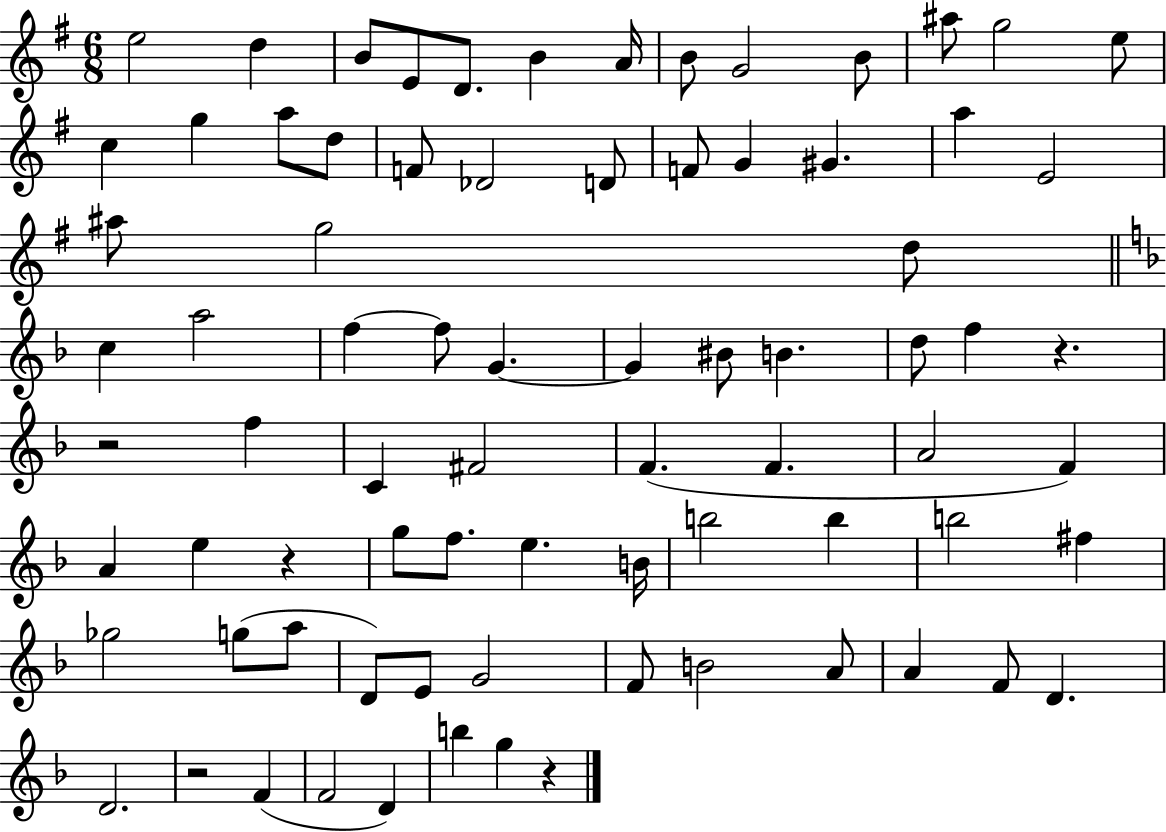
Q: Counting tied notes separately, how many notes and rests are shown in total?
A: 78